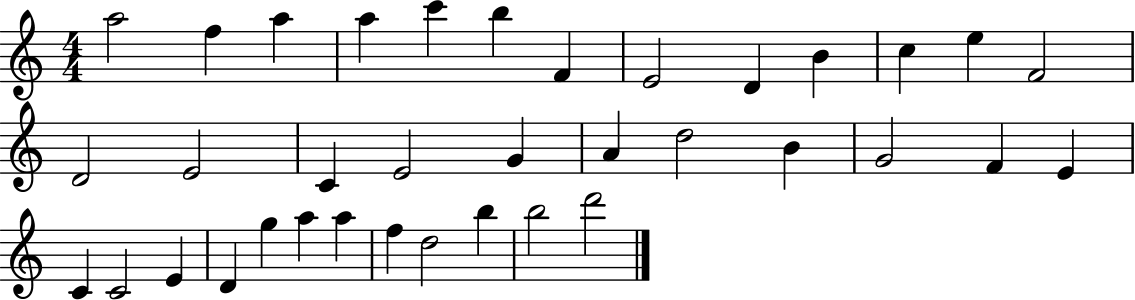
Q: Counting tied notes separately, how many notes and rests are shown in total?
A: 36